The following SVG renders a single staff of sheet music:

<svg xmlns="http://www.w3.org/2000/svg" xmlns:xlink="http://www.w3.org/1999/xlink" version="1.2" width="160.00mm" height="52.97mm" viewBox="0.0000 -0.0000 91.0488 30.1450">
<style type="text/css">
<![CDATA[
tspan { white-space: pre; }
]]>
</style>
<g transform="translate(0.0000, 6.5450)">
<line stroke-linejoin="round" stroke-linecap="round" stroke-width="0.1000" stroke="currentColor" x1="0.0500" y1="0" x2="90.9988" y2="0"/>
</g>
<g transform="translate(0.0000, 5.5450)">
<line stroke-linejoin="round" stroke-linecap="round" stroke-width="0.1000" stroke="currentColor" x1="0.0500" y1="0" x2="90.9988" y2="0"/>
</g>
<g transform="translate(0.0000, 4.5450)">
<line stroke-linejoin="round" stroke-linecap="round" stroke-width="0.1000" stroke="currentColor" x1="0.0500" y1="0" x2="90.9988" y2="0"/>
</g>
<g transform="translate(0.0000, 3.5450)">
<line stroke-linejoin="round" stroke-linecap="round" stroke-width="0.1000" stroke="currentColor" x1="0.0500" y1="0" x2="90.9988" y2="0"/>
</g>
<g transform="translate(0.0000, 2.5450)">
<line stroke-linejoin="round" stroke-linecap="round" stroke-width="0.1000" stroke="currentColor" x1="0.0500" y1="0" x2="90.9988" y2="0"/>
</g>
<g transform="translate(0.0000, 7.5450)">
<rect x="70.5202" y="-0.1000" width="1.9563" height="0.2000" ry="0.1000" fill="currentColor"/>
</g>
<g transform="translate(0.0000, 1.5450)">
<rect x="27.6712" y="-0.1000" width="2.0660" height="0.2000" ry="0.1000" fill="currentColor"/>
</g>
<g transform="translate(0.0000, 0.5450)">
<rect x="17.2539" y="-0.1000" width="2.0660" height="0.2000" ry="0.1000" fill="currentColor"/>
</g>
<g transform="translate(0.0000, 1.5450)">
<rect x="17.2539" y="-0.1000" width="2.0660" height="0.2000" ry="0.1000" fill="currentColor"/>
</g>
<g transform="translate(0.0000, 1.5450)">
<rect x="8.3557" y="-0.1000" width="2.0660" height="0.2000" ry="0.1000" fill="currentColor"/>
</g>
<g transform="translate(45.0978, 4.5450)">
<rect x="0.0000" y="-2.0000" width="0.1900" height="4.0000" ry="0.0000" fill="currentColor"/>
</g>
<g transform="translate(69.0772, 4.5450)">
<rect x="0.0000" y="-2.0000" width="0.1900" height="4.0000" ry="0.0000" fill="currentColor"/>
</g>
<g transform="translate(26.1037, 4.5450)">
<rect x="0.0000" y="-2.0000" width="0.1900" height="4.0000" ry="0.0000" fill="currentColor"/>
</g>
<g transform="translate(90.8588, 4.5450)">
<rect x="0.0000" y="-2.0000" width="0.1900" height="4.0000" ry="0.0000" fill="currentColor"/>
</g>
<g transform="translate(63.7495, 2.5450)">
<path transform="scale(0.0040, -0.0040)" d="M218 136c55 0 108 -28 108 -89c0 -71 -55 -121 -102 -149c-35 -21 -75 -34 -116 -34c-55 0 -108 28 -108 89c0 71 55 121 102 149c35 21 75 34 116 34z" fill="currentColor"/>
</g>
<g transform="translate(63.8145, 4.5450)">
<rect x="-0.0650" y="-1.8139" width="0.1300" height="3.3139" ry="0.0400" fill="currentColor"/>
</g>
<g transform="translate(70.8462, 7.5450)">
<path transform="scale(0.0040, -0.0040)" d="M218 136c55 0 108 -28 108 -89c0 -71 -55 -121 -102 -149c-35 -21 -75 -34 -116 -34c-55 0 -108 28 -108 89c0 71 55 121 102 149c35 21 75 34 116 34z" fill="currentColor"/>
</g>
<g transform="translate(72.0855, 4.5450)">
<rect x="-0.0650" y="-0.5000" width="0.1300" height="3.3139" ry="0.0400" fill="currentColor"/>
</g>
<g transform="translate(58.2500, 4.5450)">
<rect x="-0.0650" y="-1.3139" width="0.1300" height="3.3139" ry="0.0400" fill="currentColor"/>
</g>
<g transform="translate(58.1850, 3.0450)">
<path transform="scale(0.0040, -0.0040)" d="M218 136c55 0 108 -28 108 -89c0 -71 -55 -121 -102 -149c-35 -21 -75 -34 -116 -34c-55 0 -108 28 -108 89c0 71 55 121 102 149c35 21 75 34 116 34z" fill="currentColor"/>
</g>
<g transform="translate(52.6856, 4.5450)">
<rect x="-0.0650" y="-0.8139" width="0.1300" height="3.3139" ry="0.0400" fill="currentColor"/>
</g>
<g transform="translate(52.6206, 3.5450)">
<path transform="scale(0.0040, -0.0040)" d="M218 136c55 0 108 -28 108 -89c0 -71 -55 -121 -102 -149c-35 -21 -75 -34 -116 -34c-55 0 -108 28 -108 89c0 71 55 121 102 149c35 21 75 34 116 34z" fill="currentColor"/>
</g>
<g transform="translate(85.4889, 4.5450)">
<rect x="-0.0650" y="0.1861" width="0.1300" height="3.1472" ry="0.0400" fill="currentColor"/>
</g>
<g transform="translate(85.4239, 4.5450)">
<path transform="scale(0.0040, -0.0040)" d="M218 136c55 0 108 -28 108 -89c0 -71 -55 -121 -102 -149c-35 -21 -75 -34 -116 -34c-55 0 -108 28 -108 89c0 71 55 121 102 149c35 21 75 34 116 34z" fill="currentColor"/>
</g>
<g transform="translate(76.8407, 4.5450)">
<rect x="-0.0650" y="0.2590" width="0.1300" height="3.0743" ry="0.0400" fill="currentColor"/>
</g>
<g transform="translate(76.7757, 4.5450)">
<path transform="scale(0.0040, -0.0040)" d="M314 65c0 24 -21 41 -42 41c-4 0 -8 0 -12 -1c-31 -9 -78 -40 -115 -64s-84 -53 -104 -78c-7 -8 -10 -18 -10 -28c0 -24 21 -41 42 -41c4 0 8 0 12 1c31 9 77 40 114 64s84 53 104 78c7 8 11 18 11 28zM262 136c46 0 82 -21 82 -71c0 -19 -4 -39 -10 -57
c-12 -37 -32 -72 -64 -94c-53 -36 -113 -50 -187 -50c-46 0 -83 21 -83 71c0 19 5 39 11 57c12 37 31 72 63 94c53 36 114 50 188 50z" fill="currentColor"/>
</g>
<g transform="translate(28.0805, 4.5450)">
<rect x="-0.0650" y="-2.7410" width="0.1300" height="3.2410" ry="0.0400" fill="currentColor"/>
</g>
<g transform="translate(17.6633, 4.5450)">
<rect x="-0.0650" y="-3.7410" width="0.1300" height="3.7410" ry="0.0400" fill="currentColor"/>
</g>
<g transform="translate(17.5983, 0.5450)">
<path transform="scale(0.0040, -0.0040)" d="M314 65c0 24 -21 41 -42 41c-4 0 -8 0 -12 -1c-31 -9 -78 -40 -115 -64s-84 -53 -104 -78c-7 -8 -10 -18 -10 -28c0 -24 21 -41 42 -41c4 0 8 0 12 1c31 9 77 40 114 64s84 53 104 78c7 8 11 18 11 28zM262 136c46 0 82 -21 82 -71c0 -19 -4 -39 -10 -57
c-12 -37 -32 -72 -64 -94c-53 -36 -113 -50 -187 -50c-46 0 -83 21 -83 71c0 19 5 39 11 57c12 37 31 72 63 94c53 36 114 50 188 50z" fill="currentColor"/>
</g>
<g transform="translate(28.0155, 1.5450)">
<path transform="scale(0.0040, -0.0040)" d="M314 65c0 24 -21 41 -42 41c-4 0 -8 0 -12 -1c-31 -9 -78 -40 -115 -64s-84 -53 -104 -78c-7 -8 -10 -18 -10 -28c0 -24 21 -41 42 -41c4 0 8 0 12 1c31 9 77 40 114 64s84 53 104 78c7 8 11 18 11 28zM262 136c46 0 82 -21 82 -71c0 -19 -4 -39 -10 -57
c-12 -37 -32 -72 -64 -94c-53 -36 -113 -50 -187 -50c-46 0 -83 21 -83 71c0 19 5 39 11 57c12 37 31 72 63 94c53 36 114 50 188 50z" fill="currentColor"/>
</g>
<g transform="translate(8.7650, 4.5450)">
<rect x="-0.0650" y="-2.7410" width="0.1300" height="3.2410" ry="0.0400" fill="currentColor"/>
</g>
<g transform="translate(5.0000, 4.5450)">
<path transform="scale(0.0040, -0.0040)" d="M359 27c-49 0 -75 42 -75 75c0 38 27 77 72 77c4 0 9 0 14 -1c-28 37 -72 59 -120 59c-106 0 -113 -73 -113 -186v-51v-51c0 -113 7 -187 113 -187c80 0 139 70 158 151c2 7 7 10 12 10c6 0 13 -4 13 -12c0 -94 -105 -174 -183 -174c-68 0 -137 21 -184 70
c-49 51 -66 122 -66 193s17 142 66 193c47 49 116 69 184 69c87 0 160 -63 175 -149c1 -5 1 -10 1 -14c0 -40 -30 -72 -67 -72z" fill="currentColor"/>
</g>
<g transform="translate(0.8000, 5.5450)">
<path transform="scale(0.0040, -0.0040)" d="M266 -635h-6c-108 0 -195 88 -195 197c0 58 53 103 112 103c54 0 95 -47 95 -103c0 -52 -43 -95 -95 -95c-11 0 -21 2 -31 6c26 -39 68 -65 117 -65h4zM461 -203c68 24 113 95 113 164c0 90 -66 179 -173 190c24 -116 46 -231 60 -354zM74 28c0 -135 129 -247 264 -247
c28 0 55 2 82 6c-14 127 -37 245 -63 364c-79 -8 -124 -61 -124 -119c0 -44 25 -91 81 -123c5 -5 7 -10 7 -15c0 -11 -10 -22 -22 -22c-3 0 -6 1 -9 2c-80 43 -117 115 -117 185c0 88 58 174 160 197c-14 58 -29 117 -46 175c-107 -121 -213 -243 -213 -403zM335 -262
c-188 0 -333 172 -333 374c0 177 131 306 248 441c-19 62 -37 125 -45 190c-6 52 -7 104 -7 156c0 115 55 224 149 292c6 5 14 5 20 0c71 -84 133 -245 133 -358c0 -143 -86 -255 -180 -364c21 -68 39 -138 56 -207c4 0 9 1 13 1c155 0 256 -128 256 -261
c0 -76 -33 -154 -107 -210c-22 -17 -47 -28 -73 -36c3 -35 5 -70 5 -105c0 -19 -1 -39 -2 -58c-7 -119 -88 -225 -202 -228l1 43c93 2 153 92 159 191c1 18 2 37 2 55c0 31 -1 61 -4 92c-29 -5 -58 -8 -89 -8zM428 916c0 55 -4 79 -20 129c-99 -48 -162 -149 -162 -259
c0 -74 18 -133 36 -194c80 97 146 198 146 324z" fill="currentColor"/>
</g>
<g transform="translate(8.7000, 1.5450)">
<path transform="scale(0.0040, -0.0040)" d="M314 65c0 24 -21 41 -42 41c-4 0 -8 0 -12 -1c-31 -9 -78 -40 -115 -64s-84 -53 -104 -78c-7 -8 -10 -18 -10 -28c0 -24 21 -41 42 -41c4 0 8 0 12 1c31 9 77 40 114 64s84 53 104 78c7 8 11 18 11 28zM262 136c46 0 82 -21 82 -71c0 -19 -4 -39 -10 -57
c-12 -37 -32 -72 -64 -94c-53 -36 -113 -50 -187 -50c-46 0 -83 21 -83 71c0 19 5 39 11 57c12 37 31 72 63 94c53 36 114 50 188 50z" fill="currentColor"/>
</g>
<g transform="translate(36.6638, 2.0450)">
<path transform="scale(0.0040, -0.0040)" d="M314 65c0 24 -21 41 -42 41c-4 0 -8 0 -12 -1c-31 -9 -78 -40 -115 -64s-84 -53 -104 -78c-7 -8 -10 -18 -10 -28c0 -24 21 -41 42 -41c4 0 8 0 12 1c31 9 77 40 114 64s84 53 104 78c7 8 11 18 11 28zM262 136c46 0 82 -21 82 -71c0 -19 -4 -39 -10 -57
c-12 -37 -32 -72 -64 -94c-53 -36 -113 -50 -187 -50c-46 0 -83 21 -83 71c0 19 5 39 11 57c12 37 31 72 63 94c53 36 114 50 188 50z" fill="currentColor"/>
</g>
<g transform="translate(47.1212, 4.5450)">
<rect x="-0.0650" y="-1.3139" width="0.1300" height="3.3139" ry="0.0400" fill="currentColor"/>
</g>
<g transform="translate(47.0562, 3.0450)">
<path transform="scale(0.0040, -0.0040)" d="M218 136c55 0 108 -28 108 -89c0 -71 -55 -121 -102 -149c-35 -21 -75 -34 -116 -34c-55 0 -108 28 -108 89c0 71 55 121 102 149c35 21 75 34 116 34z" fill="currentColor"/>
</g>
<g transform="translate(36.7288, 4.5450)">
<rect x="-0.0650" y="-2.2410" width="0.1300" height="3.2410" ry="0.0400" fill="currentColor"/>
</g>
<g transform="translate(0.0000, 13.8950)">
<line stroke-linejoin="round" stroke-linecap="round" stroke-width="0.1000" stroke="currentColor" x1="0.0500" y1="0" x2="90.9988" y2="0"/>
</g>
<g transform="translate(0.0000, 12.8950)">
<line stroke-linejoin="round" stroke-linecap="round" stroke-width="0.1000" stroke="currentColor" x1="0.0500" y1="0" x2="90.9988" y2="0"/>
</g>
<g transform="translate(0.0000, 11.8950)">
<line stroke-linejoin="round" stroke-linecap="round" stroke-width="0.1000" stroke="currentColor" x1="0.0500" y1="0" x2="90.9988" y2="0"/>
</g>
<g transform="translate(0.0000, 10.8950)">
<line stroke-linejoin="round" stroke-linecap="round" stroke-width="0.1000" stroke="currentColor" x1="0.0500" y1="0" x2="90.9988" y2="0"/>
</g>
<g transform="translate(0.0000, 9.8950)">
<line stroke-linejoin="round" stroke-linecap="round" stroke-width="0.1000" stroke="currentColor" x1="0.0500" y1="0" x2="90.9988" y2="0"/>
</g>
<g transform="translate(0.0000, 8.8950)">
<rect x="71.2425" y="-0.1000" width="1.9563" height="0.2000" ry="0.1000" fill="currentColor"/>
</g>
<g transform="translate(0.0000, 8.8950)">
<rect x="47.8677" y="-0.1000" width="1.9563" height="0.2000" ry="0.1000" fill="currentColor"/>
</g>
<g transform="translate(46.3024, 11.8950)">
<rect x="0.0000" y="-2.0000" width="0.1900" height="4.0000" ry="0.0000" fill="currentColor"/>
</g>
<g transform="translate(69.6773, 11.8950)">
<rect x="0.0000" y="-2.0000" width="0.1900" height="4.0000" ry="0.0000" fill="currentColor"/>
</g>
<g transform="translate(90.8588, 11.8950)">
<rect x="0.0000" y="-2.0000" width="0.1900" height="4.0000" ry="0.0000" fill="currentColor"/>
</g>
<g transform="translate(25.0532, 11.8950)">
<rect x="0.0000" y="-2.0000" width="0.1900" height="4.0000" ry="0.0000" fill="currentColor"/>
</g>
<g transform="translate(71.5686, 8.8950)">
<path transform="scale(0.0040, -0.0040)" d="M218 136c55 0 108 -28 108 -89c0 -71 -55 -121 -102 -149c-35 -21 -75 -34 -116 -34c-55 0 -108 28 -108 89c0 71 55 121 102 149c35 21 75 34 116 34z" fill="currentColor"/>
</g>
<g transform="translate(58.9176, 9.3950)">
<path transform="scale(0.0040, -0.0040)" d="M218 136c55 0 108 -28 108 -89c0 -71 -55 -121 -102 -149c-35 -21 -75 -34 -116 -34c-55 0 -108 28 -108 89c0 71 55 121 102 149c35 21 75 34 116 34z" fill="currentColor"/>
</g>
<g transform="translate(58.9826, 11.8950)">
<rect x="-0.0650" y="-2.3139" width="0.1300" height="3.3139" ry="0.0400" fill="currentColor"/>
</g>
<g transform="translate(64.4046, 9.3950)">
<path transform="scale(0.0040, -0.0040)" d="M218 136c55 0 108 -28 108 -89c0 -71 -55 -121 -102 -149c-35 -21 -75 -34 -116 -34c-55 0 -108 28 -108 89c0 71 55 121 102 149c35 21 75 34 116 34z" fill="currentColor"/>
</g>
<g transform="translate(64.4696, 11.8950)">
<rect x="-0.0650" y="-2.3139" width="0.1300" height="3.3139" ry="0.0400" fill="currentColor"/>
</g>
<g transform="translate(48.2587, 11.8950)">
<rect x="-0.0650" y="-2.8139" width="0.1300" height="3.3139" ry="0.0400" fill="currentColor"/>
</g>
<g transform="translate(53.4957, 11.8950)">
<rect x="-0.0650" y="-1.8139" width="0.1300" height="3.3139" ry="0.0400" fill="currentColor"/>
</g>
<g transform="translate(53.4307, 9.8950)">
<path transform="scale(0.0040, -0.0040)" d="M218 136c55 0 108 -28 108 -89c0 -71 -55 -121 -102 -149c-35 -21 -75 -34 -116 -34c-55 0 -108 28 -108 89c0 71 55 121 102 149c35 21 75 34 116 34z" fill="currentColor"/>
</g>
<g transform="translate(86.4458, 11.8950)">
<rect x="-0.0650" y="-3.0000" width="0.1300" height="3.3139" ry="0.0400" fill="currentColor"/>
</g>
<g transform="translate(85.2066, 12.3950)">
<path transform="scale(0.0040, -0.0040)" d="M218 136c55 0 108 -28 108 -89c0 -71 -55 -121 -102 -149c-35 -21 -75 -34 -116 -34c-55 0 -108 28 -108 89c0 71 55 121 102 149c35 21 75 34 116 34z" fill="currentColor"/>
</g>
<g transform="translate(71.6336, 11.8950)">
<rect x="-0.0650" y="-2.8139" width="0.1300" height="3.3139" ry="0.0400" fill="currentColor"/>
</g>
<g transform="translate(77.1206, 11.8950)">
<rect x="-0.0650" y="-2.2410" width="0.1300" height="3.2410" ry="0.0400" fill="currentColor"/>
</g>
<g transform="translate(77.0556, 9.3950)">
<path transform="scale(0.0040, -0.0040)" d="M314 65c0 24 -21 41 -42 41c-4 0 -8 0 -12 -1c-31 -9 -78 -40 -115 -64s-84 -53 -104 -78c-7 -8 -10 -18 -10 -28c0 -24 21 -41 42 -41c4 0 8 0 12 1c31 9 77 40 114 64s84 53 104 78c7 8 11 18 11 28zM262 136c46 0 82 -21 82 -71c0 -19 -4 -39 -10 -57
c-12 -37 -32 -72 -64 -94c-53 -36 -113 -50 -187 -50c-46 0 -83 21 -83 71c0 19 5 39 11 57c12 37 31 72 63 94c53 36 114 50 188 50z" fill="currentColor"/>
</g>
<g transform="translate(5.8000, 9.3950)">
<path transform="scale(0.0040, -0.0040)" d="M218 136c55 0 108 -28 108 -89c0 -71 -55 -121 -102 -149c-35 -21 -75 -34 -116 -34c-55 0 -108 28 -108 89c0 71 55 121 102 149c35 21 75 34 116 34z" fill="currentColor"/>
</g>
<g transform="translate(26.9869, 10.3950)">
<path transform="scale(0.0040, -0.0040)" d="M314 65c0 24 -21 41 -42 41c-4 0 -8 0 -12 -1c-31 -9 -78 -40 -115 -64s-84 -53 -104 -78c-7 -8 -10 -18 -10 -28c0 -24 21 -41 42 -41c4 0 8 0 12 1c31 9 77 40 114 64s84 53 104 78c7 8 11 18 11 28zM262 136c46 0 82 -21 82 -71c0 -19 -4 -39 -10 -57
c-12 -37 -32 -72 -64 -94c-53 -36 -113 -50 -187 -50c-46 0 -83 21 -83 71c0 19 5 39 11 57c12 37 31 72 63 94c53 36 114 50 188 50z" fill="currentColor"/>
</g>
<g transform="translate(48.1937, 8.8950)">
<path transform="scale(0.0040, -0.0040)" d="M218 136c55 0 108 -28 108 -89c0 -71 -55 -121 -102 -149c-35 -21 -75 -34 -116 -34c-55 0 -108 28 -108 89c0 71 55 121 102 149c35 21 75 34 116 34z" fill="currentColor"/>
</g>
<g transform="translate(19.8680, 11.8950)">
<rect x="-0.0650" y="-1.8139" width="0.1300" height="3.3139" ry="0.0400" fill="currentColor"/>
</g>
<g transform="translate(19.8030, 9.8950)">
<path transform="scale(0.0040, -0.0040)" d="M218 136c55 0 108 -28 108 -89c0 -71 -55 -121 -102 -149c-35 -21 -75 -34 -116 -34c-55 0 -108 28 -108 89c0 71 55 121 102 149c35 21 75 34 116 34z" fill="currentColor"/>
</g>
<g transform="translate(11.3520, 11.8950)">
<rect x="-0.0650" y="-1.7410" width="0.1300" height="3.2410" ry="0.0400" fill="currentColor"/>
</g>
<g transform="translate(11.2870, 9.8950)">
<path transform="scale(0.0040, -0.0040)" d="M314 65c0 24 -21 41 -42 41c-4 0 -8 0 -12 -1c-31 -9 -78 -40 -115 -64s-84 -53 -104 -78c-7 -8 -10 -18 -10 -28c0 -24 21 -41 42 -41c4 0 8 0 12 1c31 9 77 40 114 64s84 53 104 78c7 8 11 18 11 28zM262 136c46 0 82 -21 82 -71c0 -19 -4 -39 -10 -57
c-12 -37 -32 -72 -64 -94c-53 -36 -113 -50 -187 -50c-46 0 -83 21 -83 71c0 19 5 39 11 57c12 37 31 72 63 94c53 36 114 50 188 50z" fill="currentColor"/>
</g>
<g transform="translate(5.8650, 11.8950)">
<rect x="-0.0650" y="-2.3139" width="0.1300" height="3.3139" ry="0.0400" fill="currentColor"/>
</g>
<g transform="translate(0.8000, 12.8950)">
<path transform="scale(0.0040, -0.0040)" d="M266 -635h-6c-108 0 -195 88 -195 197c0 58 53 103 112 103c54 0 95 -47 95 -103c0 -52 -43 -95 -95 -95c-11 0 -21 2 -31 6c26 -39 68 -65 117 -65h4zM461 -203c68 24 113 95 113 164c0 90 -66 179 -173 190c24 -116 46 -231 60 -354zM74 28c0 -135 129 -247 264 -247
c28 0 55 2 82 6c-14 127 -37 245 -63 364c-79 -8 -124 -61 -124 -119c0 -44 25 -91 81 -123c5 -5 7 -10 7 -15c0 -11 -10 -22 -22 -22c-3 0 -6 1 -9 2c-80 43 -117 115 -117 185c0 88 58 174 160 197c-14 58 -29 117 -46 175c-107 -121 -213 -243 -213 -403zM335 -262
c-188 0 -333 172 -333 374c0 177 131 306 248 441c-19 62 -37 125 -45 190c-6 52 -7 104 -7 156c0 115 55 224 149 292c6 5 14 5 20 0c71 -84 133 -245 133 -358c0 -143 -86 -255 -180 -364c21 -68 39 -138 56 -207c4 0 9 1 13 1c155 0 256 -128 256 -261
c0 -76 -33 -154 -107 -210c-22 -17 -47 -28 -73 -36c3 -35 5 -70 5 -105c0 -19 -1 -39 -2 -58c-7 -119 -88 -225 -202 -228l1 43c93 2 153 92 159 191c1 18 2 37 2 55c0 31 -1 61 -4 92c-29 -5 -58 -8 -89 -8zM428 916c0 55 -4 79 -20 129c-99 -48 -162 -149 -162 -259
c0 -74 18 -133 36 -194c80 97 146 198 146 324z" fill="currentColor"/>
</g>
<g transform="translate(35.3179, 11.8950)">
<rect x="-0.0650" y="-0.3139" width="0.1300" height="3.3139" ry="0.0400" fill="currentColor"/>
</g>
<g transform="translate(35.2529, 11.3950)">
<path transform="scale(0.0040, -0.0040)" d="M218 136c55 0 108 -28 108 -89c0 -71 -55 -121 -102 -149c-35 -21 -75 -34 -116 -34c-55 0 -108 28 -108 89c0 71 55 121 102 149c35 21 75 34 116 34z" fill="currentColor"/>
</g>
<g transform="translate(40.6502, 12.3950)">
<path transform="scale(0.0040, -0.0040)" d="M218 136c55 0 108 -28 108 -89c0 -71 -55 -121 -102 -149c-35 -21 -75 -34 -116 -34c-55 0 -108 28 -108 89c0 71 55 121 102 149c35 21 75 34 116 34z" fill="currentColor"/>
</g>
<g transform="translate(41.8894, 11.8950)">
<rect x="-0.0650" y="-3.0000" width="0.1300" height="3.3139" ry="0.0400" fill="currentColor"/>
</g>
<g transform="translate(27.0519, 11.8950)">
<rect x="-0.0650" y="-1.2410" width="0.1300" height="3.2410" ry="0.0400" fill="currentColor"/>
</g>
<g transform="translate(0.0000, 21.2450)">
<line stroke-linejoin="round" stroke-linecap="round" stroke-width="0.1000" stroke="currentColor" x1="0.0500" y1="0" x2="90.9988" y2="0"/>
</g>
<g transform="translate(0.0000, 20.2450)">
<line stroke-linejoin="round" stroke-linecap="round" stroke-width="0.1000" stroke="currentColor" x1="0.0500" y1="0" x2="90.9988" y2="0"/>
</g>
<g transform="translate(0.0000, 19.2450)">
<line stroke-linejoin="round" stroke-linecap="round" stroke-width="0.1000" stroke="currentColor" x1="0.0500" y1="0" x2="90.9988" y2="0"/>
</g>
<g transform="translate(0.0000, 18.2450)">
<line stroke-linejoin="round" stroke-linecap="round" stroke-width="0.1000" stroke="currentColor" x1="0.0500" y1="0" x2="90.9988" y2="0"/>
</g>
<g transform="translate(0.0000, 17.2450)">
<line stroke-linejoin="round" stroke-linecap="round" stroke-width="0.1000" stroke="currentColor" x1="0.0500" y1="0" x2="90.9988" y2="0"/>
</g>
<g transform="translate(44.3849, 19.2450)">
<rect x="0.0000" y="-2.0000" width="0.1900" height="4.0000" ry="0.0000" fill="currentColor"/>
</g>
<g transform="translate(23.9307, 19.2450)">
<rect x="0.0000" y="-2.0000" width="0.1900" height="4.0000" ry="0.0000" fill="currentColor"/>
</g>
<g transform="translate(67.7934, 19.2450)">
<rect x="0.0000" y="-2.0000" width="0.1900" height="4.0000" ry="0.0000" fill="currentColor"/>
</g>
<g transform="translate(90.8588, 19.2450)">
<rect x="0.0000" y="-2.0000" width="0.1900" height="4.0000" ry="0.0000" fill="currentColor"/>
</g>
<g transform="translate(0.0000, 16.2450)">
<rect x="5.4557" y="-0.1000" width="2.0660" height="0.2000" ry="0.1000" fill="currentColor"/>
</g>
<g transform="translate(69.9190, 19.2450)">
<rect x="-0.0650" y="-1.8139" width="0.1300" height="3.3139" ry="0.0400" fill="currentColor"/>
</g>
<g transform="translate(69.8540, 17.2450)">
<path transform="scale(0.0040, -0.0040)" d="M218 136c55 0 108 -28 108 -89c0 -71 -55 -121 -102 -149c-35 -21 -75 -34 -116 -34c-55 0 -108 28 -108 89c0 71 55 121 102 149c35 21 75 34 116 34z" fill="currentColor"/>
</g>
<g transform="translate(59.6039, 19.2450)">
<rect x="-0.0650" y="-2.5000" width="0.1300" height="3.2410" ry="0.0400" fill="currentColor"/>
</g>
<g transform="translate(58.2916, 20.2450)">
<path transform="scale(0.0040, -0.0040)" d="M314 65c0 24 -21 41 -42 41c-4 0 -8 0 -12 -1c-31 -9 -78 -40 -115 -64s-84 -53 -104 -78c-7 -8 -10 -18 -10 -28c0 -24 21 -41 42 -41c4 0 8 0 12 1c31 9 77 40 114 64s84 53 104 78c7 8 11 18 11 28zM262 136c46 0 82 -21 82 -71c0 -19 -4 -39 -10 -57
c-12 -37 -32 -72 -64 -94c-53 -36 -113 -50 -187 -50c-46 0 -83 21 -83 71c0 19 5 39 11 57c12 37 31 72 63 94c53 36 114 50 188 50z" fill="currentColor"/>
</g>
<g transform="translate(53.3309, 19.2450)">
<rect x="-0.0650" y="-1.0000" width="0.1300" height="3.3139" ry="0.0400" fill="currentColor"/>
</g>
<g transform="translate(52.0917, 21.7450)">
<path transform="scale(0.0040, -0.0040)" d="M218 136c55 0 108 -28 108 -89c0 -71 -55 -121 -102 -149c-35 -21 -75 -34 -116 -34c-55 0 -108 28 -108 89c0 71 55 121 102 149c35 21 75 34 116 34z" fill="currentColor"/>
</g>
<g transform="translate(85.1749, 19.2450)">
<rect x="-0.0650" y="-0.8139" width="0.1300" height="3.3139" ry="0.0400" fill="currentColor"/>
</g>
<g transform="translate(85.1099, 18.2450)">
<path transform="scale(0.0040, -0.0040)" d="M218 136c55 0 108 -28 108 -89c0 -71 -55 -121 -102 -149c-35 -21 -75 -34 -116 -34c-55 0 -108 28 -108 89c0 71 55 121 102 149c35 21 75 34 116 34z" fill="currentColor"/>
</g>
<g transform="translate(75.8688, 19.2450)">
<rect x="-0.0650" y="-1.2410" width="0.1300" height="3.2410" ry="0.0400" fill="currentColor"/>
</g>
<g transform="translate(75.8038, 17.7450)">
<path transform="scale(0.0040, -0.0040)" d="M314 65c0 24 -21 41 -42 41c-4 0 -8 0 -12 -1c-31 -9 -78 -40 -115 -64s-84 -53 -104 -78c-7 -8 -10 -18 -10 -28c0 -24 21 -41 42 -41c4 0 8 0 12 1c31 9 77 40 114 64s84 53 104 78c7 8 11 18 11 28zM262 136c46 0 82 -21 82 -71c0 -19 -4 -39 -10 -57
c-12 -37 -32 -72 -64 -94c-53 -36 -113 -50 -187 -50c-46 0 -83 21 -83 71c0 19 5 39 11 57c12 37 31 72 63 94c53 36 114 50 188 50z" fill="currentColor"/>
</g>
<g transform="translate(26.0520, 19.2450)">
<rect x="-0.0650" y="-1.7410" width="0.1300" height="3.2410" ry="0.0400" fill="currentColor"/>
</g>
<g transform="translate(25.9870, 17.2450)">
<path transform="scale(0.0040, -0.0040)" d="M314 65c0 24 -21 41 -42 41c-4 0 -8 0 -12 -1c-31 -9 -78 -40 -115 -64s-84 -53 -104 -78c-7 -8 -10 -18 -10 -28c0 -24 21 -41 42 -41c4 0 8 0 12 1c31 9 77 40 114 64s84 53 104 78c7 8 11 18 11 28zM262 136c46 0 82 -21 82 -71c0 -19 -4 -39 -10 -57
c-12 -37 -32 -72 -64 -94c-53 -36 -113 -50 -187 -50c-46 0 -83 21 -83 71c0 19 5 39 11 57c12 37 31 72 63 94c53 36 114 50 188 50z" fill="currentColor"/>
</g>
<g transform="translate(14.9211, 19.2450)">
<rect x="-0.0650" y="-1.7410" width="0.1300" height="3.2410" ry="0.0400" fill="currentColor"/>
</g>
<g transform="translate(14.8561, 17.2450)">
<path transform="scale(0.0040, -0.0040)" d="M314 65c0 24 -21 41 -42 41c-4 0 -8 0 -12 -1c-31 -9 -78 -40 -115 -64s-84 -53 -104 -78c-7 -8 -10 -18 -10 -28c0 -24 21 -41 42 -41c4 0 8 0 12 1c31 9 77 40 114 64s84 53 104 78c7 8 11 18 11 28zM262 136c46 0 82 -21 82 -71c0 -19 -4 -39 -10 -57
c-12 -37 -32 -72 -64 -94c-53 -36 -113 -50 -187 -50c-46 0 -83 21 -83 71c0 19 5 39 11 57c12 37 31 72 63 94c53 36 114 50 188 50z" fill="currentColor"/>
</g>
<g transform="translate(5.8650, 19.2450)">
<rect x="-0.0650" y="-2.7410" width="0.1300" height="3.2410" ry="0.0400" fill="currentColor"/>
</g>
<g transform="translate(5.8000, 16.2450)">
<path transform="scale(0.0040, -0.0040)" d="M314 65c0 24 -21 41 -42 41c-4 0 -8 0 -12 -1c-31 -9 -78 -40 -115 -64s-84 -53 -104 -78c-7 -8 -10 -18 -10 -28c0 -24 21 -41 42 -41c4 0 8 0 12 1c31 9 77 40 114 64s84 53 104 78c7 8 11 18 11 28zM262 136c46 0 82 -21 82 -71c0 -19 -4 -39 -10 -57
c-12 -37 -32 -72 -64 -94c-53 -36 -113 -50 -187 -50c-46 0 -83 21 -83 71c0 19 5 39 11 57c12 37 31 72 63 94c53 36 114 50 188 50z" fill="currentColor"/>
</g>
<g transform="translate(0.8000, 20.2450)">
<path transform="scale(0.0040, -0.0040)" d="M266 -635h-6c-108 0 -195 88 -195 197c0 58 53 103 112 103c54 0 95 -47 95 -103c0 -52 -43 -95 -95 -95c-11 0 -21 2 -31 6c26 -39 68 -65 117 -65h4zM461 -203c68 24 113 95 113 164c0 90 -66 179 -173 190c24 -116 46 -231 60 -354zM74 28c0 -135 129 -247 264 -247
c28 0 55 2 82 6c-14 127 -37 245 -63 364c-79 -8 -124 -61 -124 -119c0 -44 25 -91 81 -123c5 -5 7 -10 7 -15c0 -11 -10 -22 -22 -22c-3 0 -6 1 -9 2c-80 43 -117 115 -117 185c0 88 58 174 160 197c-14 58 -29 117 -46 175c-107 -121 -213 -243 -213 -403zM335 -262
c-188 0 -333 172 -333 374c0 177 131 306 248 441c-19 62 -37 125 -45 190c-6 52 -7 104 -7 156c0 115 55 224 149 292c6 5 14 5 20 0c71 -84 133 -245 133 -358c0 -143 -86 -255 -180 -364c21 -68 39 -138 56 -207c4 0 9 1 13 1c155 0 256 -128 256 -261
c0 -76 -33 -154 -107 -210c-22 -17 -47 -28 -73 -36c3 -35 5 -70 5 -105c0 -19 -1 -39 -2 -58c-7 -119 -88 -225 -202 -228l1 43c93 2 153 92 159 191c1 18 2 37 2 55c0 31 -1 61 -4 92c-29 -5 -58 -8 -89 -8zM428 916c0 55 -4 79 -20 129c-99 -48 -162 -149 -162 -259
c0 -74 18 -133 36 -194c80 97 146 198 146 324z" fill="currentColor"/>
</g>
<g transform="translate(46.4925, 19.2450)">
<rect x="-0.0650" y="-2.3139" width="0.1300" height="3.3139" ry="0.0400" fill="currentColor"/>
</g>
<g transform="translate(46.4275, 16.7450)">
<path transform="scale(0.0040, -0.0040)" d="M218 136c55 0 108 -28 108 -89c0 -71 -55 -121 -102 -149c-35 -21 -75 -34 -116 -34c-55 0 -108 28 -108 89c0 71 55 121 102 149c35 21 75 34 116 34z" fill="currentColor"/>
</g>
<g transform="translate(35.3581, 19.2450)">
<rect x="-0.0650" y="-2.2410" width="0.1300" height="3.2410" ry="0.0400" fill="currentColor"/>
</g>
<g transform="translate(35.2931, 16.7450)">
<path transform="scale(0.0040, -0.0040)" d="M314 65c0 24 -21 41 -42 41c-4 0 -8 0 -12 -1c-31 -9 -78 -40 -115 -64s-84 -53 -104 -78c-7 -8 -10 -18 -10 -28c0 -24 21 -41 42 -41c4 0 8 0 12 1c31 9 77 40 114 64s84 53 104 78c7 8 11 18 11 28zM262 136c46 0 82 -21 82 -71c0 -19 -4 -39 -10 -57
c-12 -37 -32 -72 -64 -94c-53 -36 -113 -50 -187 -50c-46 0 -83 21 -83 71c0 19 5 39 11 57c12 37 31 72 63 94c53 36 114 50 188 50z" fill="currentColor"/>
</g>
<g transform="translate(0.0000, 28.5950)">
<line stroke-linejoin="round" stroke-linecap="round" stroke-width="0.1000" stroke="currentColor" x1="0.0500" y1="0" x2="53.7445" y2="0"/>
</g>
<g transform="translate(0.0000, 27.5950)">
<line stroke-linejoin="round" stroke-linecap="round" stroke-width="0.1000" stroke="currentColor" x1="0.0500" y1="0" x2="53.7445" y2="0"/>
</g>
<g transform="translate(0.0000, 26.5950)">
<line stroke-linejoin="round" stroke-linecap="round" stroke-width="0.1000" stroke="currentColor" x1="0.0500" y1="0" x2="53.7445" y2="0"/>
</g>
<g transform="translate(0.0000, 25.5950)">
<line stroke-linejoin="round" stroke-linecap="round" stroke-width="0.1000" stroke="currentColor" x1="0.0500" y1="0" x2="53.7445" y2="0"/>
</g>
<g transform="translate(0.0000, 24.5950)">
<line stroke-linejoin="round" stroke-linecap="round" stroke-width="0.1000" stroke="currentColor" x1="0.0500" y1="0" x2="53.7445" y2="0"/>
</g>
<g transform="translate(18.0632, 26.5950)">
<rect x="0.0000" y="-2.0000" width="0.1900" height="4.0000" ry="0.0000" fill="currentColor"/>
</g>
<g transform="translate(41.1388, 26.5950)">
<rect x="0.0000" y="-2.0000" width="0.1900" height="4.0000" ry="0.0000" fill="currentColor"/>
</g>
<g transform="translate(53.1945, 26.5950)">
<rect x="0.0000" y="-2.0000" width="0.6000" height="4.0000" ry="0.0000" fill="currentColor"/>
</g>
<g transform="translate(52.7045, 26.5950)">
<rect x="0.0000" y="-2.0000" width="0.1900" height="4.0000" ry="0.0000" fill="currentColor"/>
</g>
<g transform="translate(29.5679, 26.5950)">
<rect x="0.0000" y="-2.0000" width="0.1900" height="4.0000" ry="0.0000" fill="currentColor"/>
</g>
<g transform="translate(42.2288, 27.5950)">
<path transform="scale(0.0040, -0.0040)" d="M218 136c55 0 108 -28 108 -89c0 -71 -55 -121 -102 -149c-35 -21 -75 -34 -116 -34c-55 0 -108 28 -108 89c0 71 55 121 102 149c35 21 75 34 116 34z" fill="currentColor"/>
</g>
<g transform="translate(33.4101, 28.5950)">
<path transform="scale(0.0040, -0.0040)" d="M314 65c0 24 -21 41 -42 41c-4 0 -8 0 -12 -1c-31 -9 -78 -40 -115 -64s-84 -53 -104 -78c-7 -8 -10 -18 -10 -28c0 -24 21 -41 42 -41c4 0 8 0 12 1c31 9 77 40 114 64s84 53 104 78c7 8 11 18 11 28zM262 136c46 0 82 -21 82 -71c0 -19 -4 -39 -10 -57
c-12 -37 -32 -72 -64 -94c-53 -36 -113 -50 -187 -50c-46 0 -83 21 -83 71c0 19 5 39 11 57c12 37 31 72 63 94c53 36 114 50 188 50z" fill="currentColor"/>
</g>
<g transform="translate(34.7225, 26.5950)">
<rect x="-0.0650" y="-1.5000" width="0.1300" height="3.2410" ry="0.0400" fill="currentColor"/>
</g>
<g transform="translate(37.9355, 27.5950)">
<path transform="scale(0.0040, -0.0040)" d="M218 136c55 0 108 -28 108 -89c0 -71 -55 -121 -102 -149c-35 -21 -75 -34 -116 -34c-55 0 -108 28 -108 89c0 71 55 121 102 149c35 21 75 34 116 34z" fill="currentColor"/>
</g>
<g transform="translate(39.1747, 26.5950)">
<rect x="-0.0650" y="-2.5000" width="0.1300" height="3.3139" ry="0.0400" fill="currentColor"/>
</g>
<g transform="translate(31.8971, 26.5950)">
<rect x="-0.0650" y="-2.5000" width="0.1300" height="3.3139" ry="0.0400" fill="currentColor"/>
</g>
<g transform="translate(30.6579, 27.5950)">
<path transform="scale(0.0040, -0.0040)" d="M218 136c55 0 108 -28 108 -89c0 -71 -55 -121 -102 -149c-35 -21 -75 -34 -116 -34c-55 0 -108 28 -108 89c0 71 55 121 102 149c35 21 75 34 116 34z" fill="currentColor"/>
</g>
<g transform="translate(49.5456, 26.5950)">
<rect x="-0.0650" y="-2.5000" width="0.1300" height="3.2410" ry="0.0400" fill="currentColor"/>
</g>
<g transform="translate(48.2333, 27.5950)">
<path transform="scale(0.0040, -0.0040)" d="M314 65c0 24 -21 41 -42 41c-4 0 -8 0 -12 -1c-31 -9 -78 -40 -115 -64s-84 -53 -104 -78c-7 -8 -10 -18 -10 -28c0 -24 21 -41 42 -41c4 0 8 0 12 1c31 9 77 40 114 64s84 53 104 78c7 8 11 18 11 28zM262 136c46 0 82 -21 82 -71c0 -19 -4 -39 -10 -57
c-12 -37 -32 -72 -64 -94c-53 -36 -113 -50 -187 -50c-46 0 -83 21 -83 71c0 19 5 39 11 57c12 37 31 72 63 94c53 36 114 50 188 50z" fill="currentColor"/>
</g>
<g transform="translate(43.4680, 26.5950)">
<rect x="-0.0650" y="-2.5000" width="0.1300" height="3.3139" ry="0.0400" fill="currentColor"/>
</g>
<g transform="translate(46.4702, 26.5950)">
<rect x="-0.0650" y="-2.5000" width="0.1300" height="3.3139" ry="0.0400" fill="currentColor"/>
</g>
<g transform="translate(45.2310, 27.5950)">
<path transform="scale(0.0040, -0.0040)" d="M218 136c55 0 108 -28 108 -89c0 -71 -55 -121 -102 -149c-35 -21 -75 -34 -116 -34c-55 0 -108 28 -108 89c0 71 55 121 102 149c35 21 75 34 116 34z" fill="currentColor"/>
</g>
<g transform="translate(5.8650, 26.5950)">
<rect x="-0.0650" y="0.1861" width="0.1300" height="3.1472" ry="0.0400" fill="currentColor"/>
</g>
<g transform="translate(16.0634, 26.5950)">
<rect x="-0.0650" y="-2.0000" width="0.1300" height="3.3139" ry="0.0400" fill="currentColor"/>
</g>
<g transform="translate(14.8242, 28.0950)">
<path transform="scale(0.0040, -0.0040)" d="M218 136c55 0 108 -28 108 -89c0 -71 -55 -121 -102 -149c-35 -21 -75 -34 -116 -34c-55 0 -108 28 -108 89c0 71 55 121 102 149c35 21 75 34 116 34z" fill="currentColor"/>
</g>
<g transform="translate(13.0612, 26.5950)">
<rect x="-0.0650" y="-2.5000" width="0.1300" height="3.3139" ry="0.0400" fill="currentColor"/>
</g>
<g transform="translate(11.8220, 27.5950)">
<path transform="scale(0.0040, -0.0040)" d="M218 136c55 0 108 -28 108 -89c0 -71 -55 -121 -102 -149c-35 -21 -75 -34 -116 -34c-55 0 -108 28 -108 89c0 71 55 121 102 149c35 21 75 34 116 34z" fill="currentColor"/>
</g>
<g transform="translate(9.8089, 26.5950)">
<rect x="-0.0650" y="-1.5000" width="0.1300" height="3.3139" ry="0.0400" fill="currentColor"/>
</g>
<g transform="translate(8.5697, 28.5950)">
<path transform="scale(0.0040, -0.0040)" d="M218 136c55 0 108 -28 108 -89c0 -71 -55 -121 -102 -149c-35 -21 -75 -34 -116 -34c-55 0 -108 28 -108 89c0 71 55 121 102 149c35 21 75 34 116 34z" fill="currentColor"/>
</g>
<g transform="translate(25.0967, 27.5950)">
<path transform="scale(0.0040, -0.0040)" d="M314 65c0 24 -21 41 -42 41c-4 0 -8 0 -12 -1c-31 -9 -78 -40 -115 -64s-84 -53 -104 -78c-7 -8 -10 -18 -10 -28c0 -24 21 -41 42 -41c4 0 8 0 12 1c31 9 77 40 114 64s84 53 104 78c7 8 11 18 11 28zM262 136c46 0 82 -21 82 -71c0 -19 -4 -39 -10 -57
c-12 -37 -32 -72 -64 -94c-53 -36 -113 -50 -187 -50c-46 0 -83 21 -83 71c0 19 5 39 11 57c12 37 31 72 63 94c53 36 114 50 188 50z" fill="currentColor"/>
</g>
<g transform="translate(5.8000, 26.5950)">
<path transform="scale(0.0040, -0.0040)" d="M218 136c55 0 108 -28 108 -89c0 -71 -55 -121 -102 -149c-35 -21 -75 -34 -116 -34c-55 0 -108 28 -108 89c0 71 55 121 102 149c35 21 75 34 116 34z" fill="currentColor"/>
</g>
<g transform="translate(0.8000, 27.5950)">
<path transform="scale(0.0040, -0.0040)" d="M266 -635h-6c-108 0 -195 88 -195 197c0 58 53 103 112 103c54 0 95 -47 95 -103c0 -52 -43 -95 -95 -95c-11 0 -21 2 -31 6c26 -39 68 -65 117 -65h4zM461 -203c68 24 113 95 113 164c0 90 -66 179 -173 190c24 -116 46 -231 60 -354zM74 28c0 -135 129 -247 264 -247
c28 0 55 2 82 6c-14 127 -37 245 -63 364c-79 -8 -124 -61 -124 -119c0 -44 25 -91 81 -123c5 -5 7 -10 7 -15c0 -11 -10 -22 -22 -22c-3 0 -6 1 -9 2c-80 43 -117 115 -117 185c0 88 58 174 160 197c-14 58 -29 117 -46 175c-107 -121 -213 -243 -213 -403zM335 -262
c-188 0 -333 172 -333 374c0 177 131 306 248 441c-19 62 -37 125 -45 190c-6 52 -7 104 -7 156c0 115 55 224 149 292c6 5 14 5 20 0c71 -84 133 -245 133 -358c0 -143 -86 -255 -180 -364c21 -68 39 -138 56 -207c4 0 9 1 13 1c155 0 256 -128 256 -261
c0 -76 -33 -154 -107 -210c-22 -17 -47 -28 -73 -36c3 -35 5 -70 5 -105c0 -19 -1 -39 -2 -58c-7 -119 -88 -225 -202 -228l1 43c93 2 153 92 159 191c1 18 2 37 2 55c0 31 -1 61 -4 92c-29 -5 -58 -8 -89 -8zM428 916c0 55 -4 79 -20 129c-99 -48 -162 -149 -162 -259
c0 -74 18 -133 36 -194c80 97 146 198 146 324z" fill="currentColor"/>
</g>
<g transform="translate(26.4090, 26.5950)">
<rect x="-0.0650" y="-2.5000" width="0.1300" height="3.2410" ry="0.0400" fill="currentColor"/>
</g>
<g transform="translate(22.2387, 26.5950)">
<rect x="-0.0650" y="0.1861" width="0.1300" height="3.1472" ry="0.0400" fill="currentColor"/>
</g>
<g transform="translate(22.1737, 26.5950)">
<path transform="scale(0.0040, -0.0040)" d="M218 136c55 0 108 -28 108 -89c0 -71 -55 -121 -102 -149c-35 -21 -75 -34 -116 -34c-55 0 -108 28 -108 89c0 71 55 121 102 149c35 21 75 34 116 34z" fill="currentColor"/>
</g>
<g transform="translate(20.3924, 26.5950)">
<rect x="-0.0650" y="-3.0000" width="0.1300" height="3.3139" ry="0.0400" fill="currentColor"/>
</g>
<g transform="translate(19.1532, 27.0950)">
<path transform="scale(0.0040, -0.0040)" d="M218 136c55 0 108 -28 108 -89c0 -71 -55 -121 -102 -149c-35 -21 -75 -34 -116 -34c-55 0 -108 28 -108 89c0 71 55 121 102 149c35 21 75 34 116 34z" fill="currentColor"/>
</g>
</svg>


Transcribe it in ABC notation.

X:1
T:
M:C
L:1/8
K:C
a4 c'4 | a4 g4 | e2 d2 e2 f2 | C2 B4 B2 |
g2 f4 f2 | e4 c2 A2 | a2 f2 g2 g2 | a2 g4 A2 |
a4 f4 | f4 g4 | g2 D2 G4 | f2 e4 d2 |
B2 E2 G2 F2 | A2 B2 G4 | G2 E4 G2 | G2 G2 G4 |]